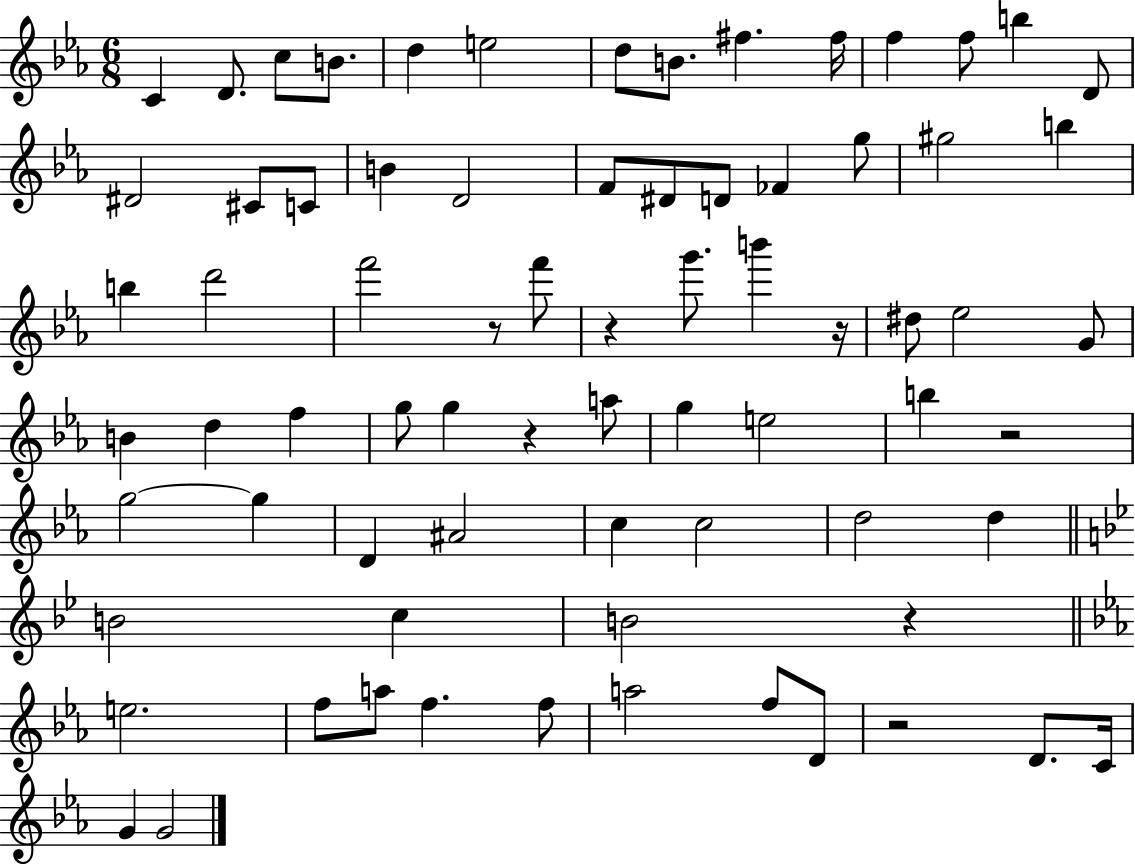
{
  \clef treble
  \numericTimeSignature
  \time 6/8
  \key ees \major
  c'4 d'8. c''8 b'8. | d''4 e''2 | d''8 b'8. fis''4. fis''16 | f''4 f''8 b''4 d'8 | \break dis'2 cis'8 c'8 | b'4 d'2 | f'8 dis'8 d'8 fes'4 g''8 | gis''2 b''4 | \break b''4 d'''2 | f'''2 r8 f'''8 | r4 g'''8. b'''4 r16 | dis''8 ees''2 g'8 | \break b'4 d''4 f''4 | g''8 g''4 r4 a''8 | g''4 e''2 | b''4 r2 | \break g''2~ g''4 | d'4 ais'2 | c''4 c''2 | d''2 d''4 | \break \bar "||" \break \key bes \major b'2 c''4 | b'2 r4 | \bar "||" \break \key ees \major e''2. | f''8 a''8 f''4. f''8 | a''2 f''8 d'8 | r2 d'8. c'16 | \break g'4 g'2 | \bar "|."
}